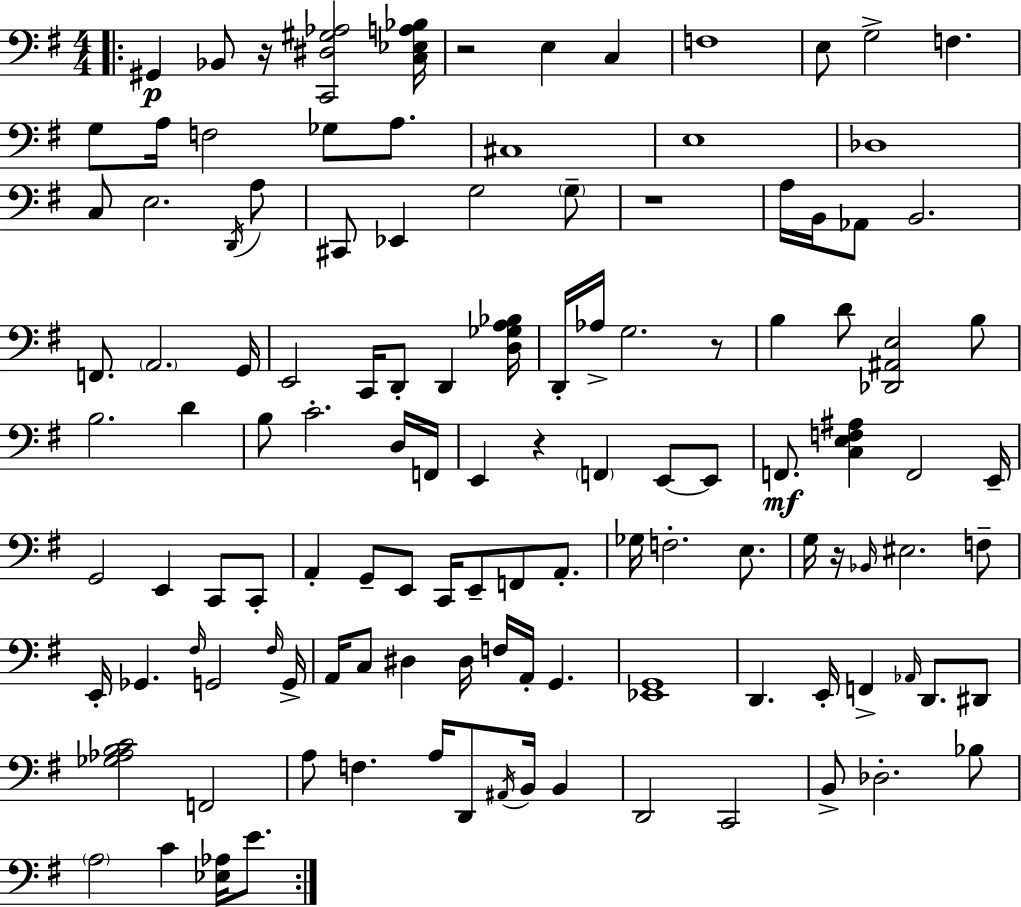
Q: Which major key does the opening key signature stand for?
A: G major